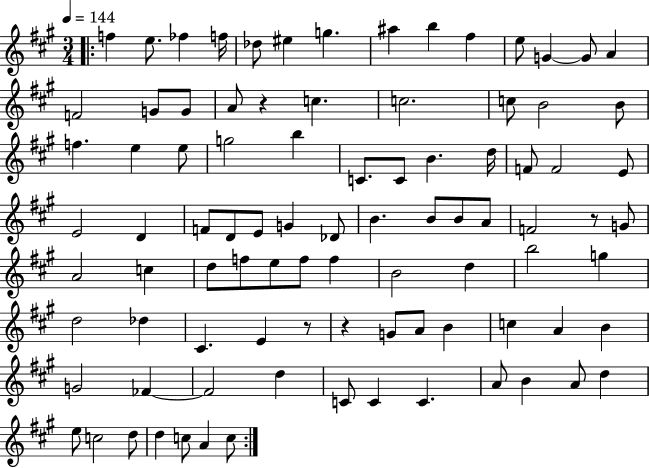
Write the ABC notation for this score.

X:1
T:
M:3/4
L:1/8
Q:1/4=144
K:A
|: =f2 e3/2 _f2 =f/2 | _d ^e2 =g3 | ^a2 b2 f2 | e =G2- =G A2 |
=F4 =G =G | A z2 =c3 | =c6 | =c B4 B |
=f3 e2 e | =g4 b2 | =C3/2 =C B3 d/2 | =F =F4 E |
E4 D2 | =F D E =G2 _D | B3 B B A | =F4 z =G |
A4 =c2 | d =f e =f =f2 | B4 d2 | b4 =g2 |
d4 _d2 | C3 E2 z | z2 =G A B2 | =c2 A2 B2 |
=G4 _F2- | _F4 d2 | =C =C2 =C3 | A B2 A d2 |
e =c4 d | d2 =c A2 =c :|